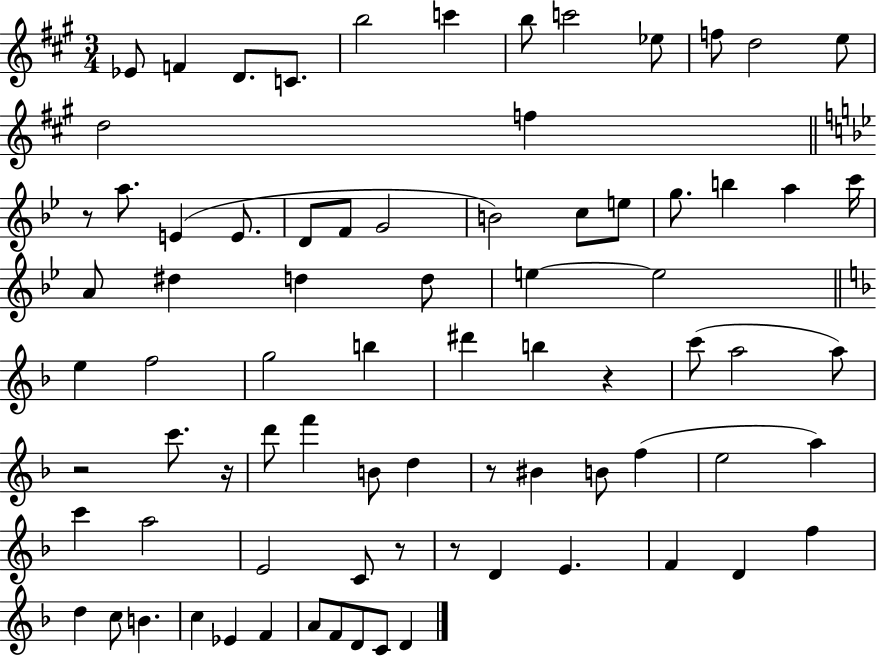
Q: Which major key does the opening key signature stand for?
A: A major